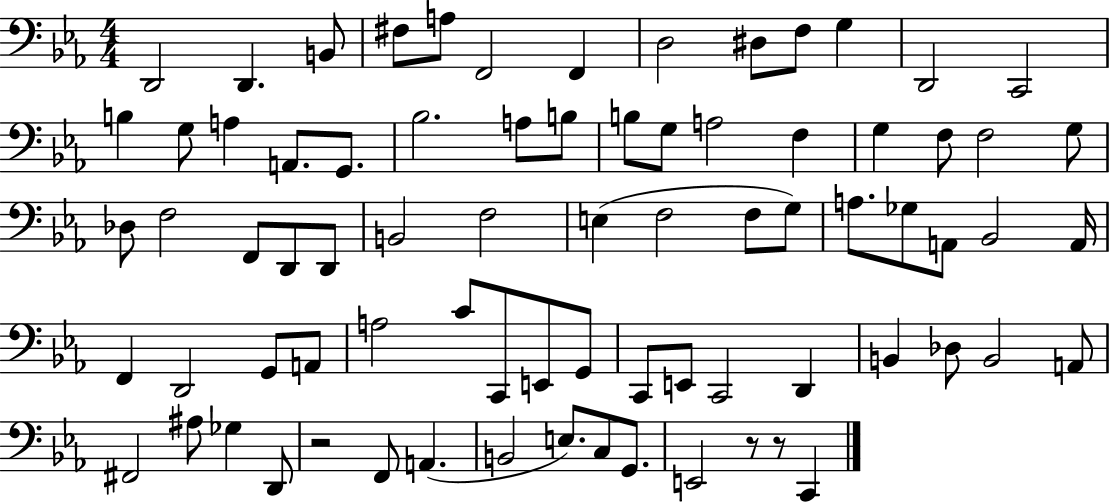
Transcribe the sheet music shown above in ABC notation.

X:1
T:
M:4/4
L:1/8
K:Eb clef=bass
D,,4 D,,3 =B,, | ^F, =A, =F,,4 =F,,2 | D,4 ^D, F, G,2 | D,,4 C,,4 |
=B,2 G, =A,2 =A,,3/2 G,,3/2 | B,6 =A, =B, | =B, G, =A,4 F,2 | G,2 F, F,4 G, |
_D, F,4 F,, =D,, =D,, | =B,,4 F,4 | (=E,2 F,4 F, G,) | =A,3/2 _G, =A,, B,,4 =A,,/2 |
F,,2 D,,4 G,, =A,, | =A,4 C C,, =E,, G,, | C,, =E,, C,,4 D,,2 | =B,,2 _D, =B,,4 =A,, |
^F,,4 ^A, _G,2 D,, | z4 F,, (=A,,3 | =B,,4 =E,3/2) C, G,,3/2 | =E,,4 z z C,,2 |]